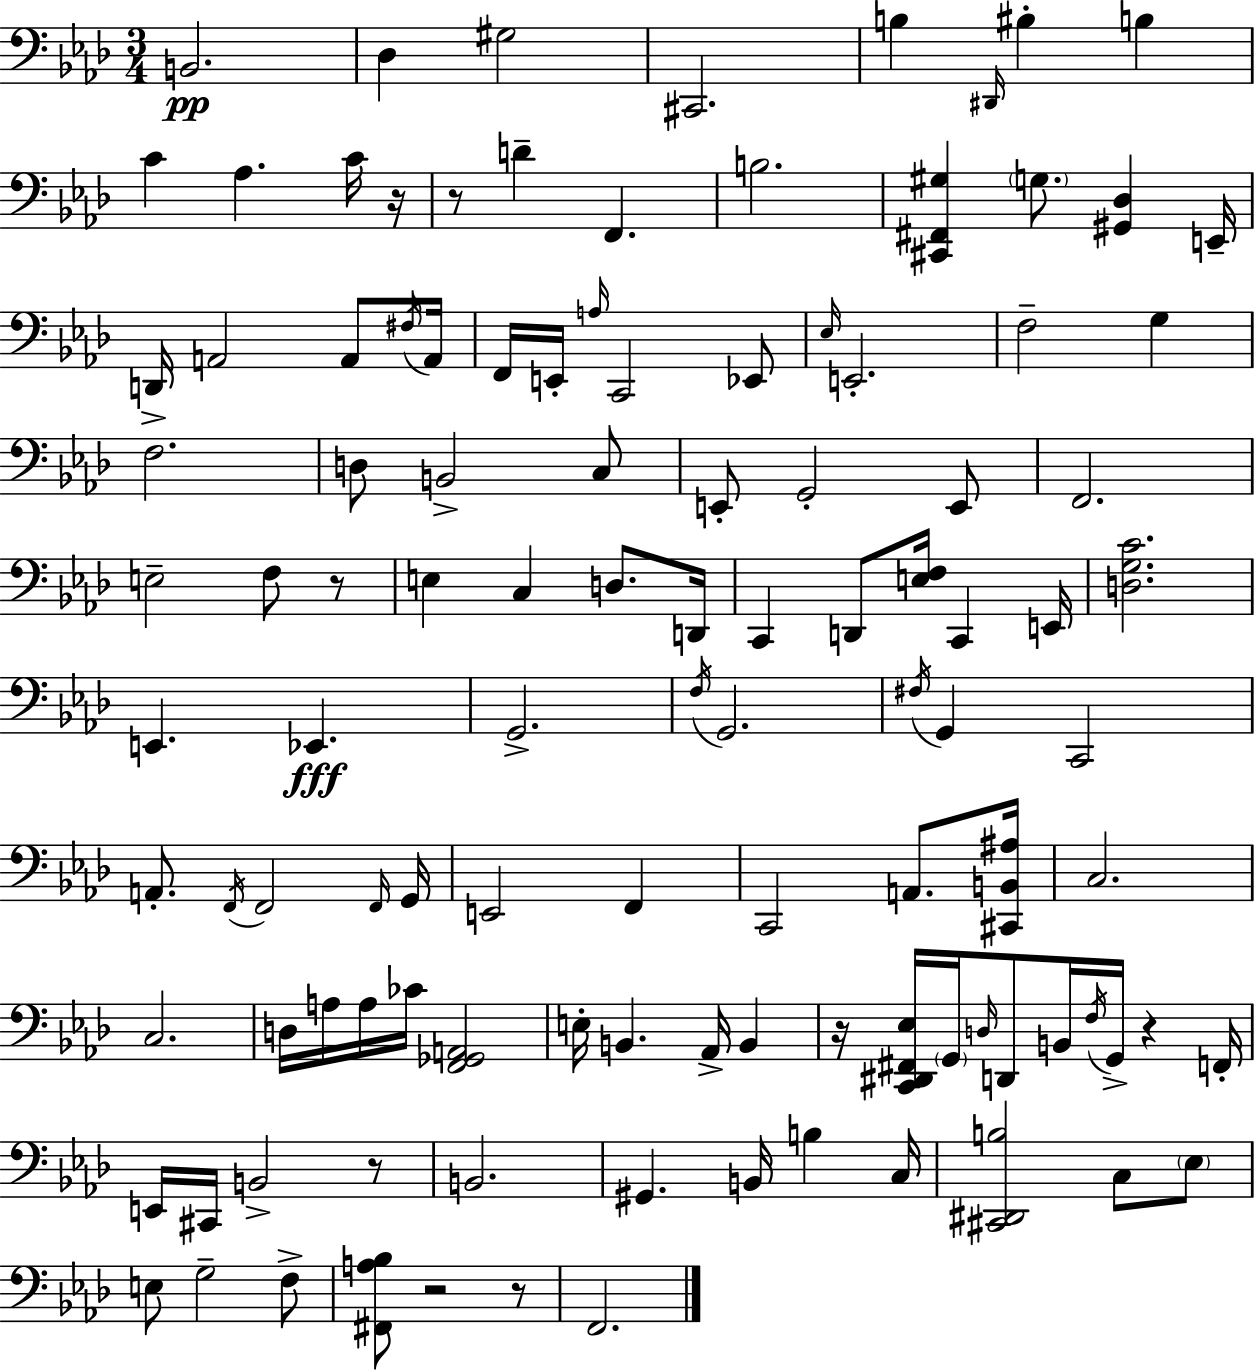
{
  \clef bass
  \numericTimeSignature
  \time 3/4
  \key f \minor
  b,2.\pp | des4 gis2 | cis,2. | b4 \grace { dis,16 } bis4-. b4 | \break c'4 aes4. c'16 r16 | r8 d'4-- f,4. | b2. | <cis, fis, gis>4 \parenthesize g8. <gis, des>4 e,16-- | \break d,16-> a,2 a,8 \acciaccatura { fis16 } a,16 | f,16 e,16-. \grace { a16 } c,2 ees,8 | \grace { ees16 } e,2.-. | f2-- g4 | \break f2. | d8 b,2-> c8 | e,8-. g,2-. e,8 | f,2. | \break e2-- f8 r8 | e4 c4 d8. d,16 | c,4 d,8 <e f>16 c,4 e,16 | <d g c'>2. | \break e,4. ees,4.\fff | g,2.-> | \acciaccatura { f16 } g,2. | \acciaccatura { fis16 } g,4 c,2 | \break a,8.-. \acciaccatura { f,16 } f,2 \grace { f,16 } g,16 | e,2 f,4 | c,2 a,8. <cis, b, ais>16 | c2. | \break c2. | d16 a16 a16 ces'16 <f, ges, a,>2 | e16-. b,4. aes,16-> b,4 | r16 <c, dis, fis, ees>16 \parenthesize g,16 \grace { d16 } d,8 b,16 \acciaccatura { f16 } g,16-> r4 f,16-. | \break e,16 cis,16 b,2-> r8 | b,2. | gis,4. b,16 b4 c16 | <cis, dis, b>2 c8 \parenthesize ees8 | \break e8 g2-- f8-> | <fis, a bes>8 r2 r8 | f,2. | \bar "|."
}